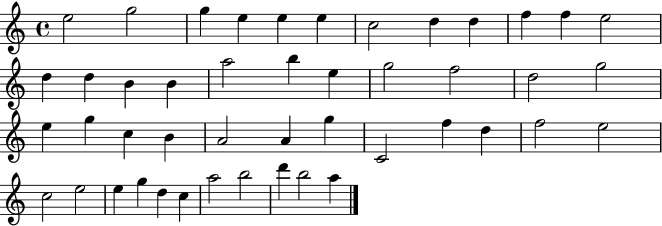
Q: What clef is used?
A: treble